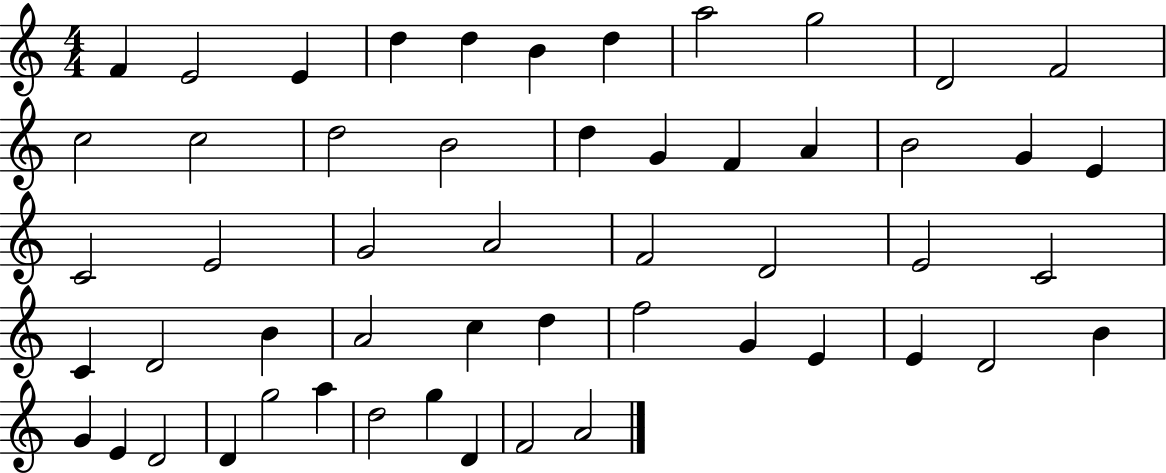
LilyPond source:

{
  \clef treble
  \numericTimeSignature
  \time 4/4
  \key c \major
  f'4 e'2 e'4 | d''4 d''4 b'4 d''4 | a''2 g''2 | d'2 f'2 | \break c''2 c''2 | d''2 b'2 | d''4 g'4 f'4 a'4 | b'2 g'4 e'4 | \break c'2 e'2 | g'2 a'2 | f'2 d'2 | e'2 c'2 | \break c'4 d'2 b'4 | a'2 c''4 d''4 | f''2 g'4 e'4 | e'4 d'2 b'4 | \break g'4 e'4 d'2 | d'4 g''2 a''4 | d''2 g''4 d'4 | f'2 a'2 | \break \bar "|."
}